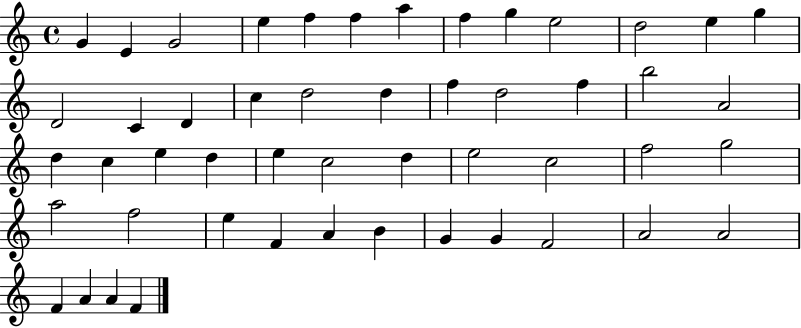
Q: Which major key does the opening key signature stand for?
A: C major